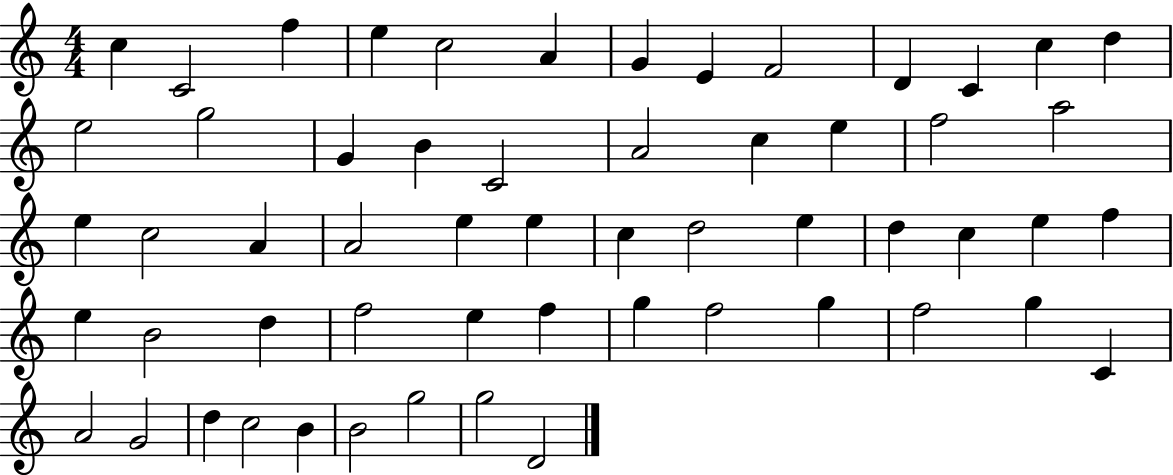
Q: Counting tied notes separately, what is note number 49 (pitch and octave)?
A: A4